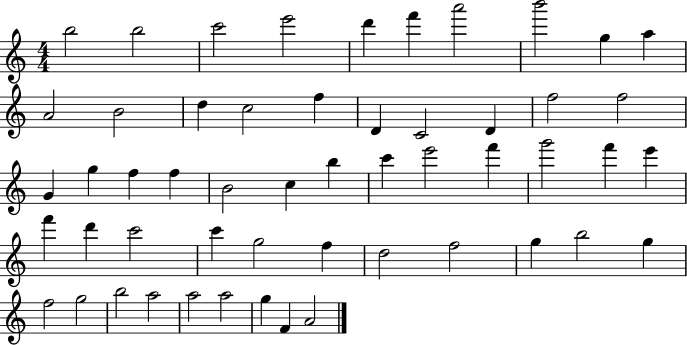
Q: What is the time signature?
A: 4/4